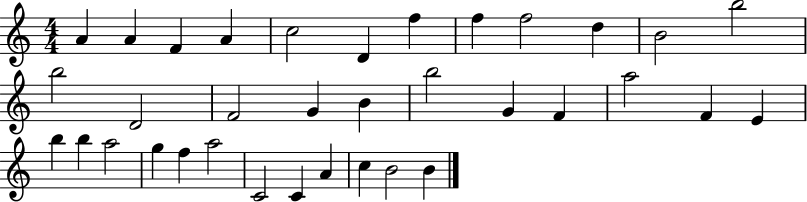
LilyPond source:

{
  \clef treble
  \numericTimeSignature
  \time 4/4
  \key c \major
  a'4 a'4 f'4 a'4 | c''2 d'4 f''4 | f''4 f''2 d''4 | b'2 b''2 | \break b''2 d'2 | f'2 g'4 b'4 | b''2 g'4 f'4 | a''2 f'4 e'4 | \break b''4 b''4 a''2 | g''4 f''4 a''2 | c'2 c'4 a'4 | c''4 b'2 b'4 | \break \bar "|."
}